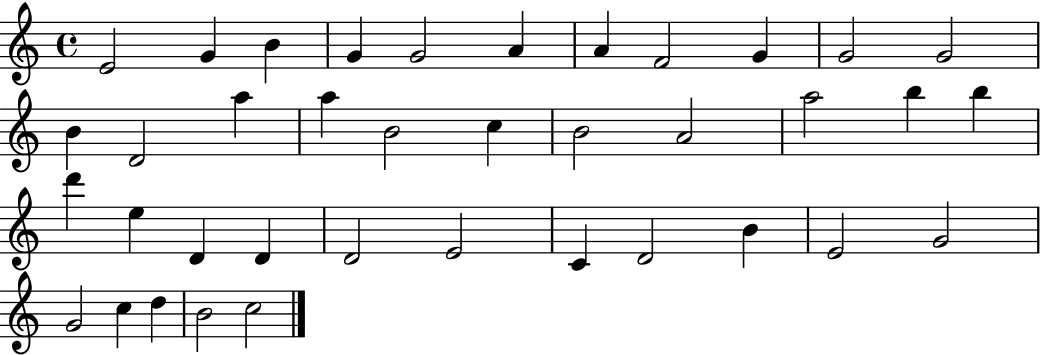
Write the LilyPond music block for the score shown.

{
  \clef treble
  \time 4/4
  \defaultTimeSignature
  \key c \major
  e'2 g'4 b'4 | g'4 g'2 a'4 | a'4 f'2 g'4 | g'2 g'2 | \break b'4 d'2 a''4 | a''4 b'2 c''4 | b'2 a'2 | a''2 b''4 b''4 | \break d'''4 e''4 d'4 d'4 | d'2 e'2 | c'4 d'2 b'4 | e'2 g'2 | \break g'2 c''4 d''4 | b'2 c''2 | \bar "|."
}